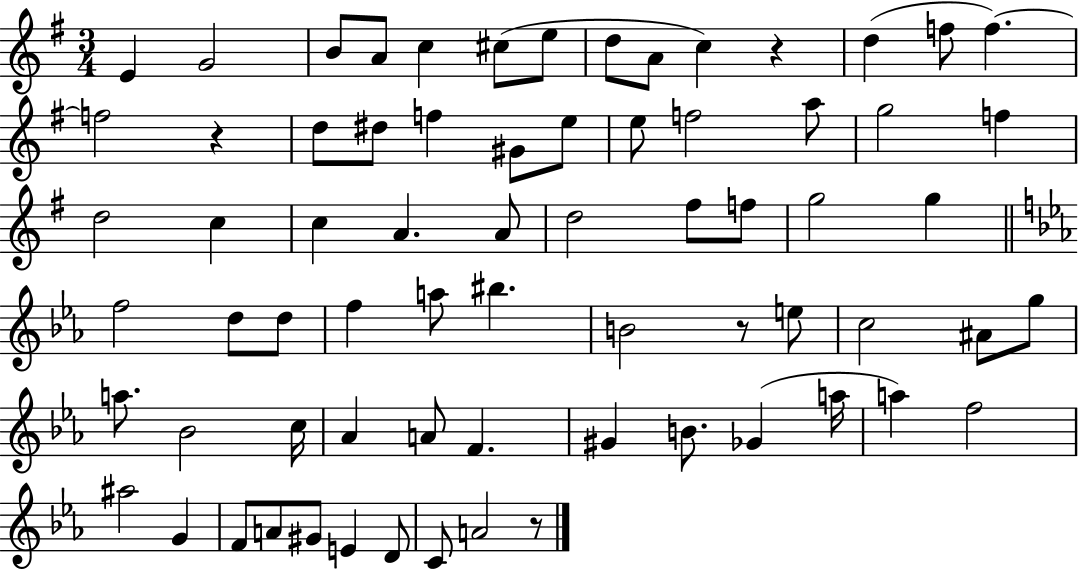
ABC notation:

X:1
T:
M:3/4
L:1/8
K:G
E2 G4 | B A c2 (^c e | d A c2) z2 | (d2 =f =f3-) |
=f4 z2 | d ^d =f2 ^G e | e =f4 a | g4 =f2 |
d4 c2 | c2 A3 A | d4 f =f | g4 g2 ||
K:Eb
f4 d d | f2 =a ^b3 | =B4 z =e | c4 ^A g |
=a3/2 B4 c/2 | A2 =A F3 | ^G2 =B3/2 (_G2 =a/2 | =a2) f4 |
^a4 G2 | F =A ^G =E2 D | C =A4 z |]